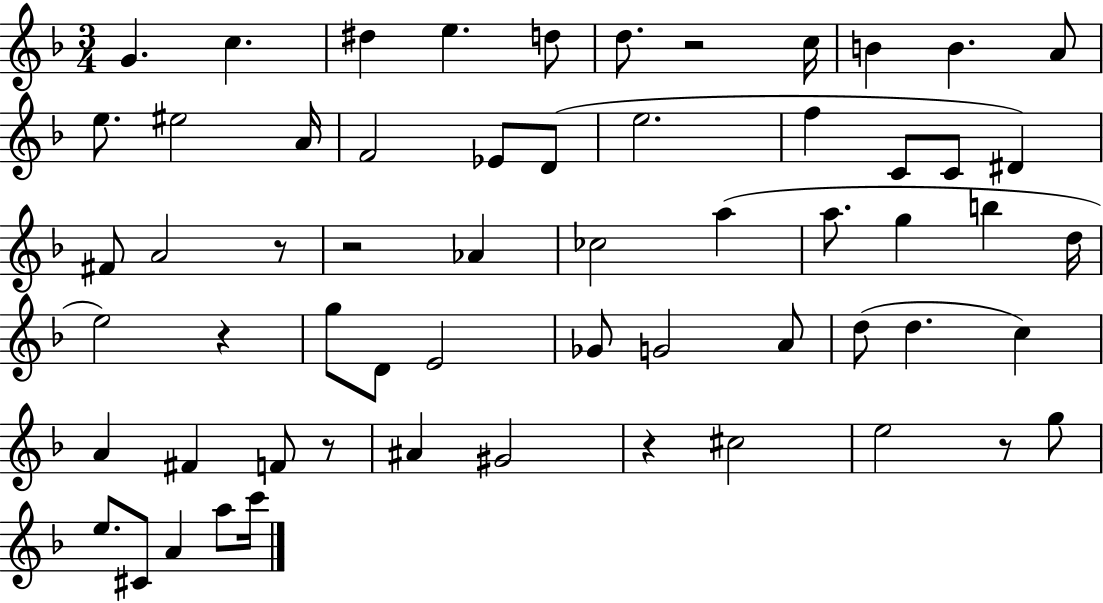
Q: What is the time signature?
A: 3/4